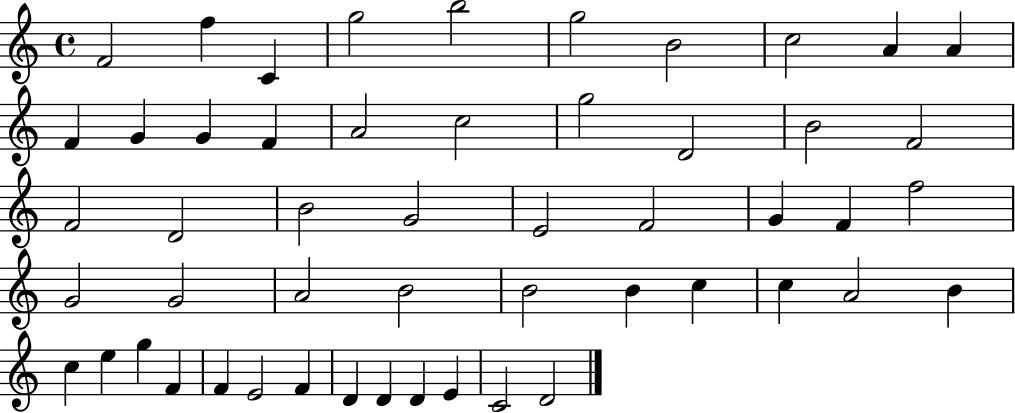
{
  \clef treble
  \time 4/4
  \defaultTimeSignature
  \key c \major
  f'2 f''4 c'4 | g''2 b''2 | g''2 b'2 | c''2 a'4 a'4 | \break f'4 g'4 g'4 f'4 | a'2 c''2 | g''2 d'2 | b'2 f'2 | \break f'2 d'2 | b'2 g'2 | e'2 f'2 | g'4 f'4 f''2 | \break g'2 g'2 | a'2 b'2 | b'2 b'4 c''4 | c''4 a'2 b'4 | \break c''4 e''4 g''4 f'4 | f'4 e'2 f'4 | d'4 d'4 d'4 e'4 | c'2 d'2 | \break \bar "|."
}